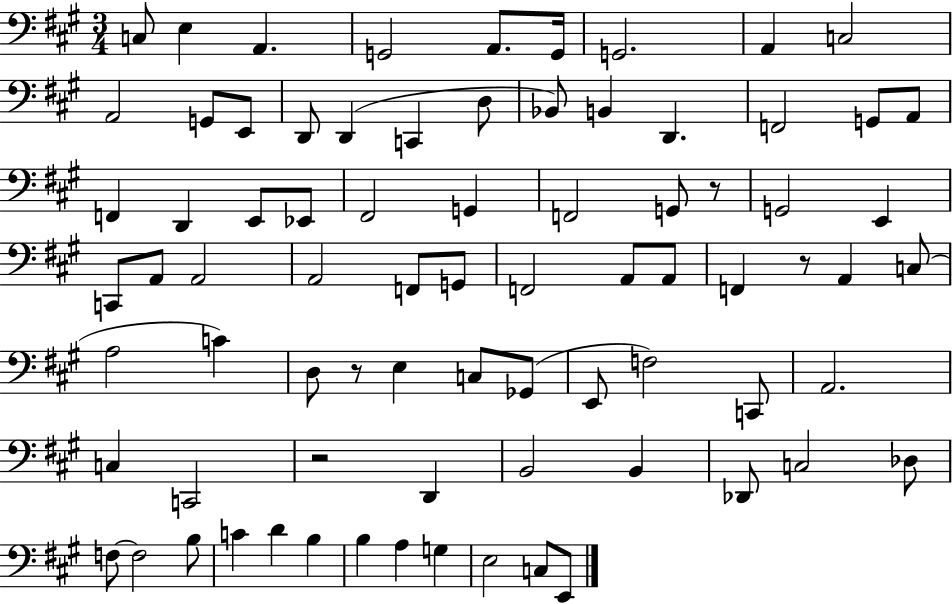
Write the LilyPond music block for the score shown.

{
  \clef bass
  \numericTimeSignature
  \time 3/4
  \key a \major
  c8 e4 a,4. | g,2 a,8. g,16 | g,2. | a,4 c2 | \break a,2 g,8 e,8 | d,8 d,4( c,4 d8 | bes,8) b,4 d,4. | f,2 g,8 a,8 | \break f,4 d,4 e,8 ees,8 | fis,2 g,4 | f,2 g,8 r8 | g,2 e,4 | \break c,8 a,8 a,2 | a,2 f,8 g,8 | f,2 a,8 a,8 | f,4 r8 a,4 c8( | \break a2 c'4) | d8 r8 e4 c8 ges,8( | e,8 f2) c,8 | a,2. | \break c4 c,2 | r2 d,4 | b,2 b,4 | des,8 c2 des8 | \break f8~ f2 b8 | c'4 d'4 b4 | b4 a4 g4 | e2 c8 e,8 | \break \bar "|."
}